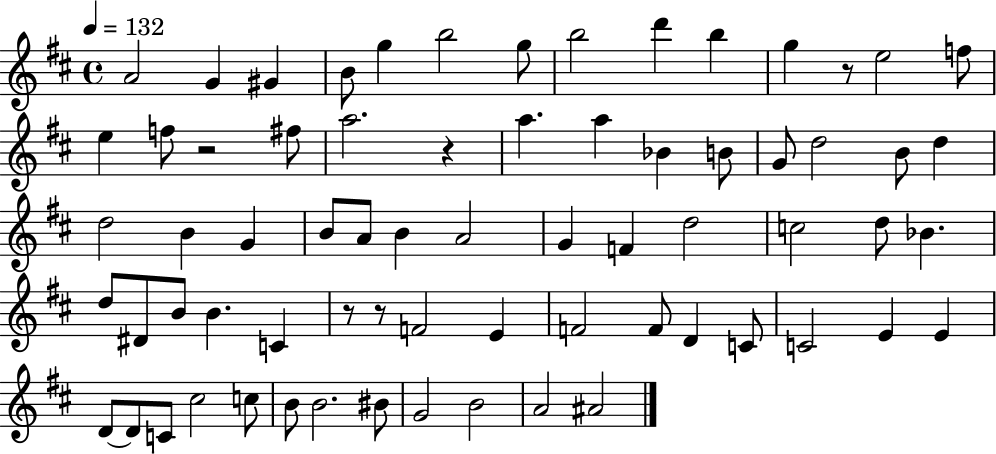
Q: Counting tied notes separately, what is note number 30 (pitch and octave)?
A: A4